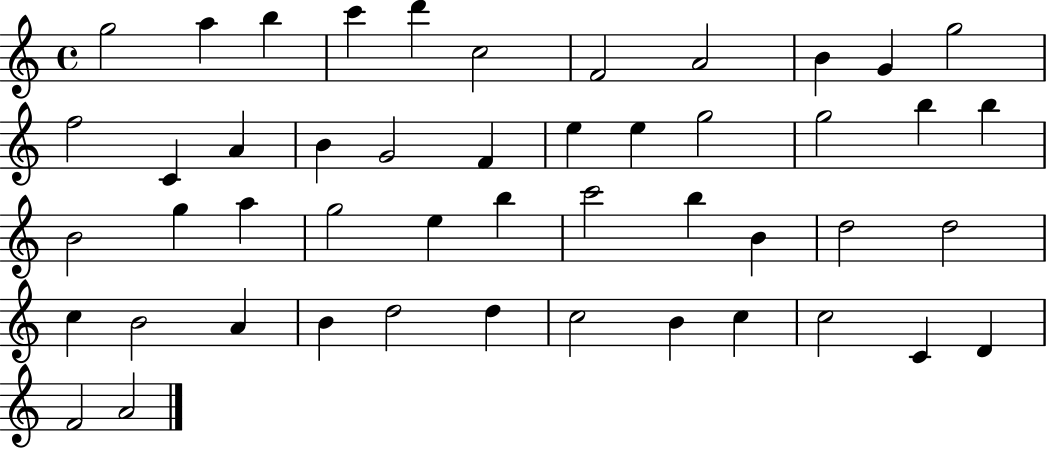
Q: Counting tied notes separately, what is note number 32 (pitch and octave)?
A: B4